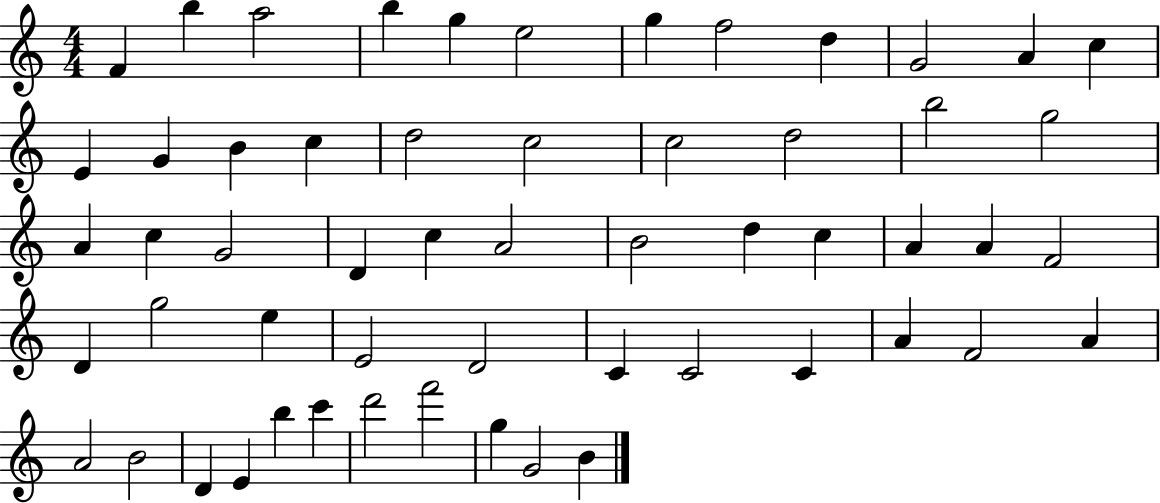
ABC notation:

X:1
T:
M:4/4
L:1/8
K:C
F2 b2 a4 | b2 g2 e4 | g2 f4 d2 | G4 A2 c2 |
E2 G2 B2 c2 | d4 c4 | c4 d4 | b4 g4 |
A2 c2 G4 | D2 c2 A4 | B4 d2 c2 | A2 A2 F4 |
D2 g4 e2 | E4 D4 | C2 C4 C2 | A2 F4 A2 |
A4 B4 | D2 E2 b2 c'2 | d'4 f'4 | g2 G4 B2 |]